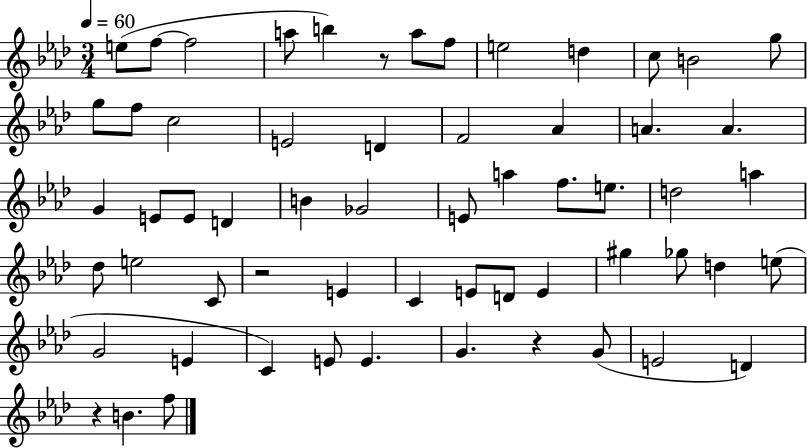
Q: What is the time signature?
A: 3/4